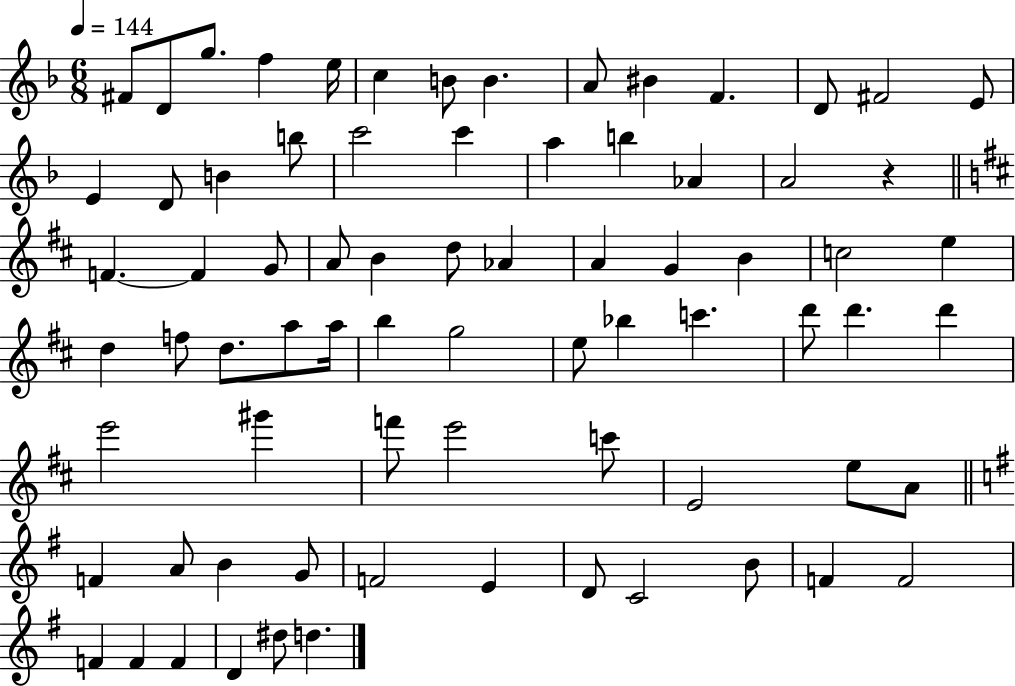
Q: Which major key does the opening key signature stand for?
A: F major